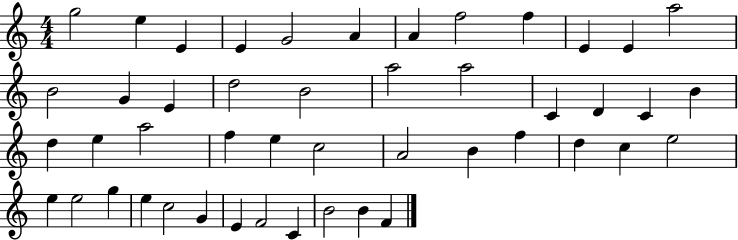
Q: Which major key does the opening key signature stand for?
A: C major